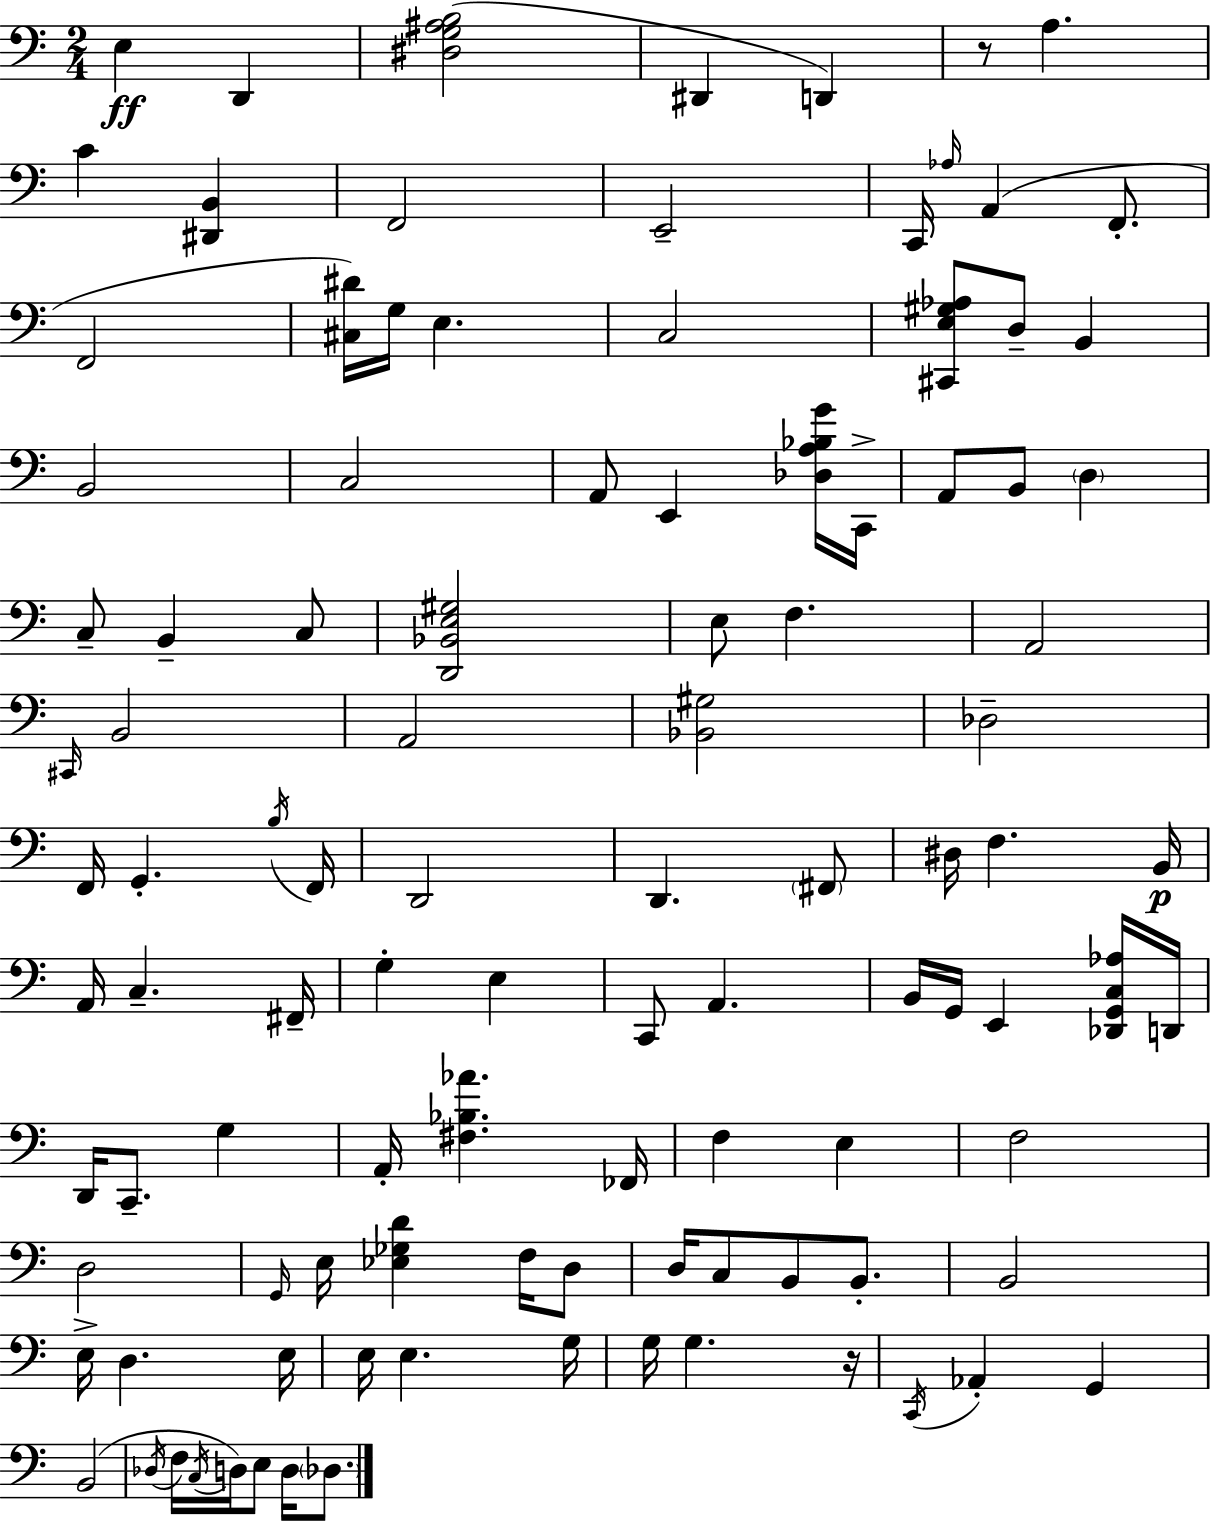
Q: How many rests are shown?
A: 2